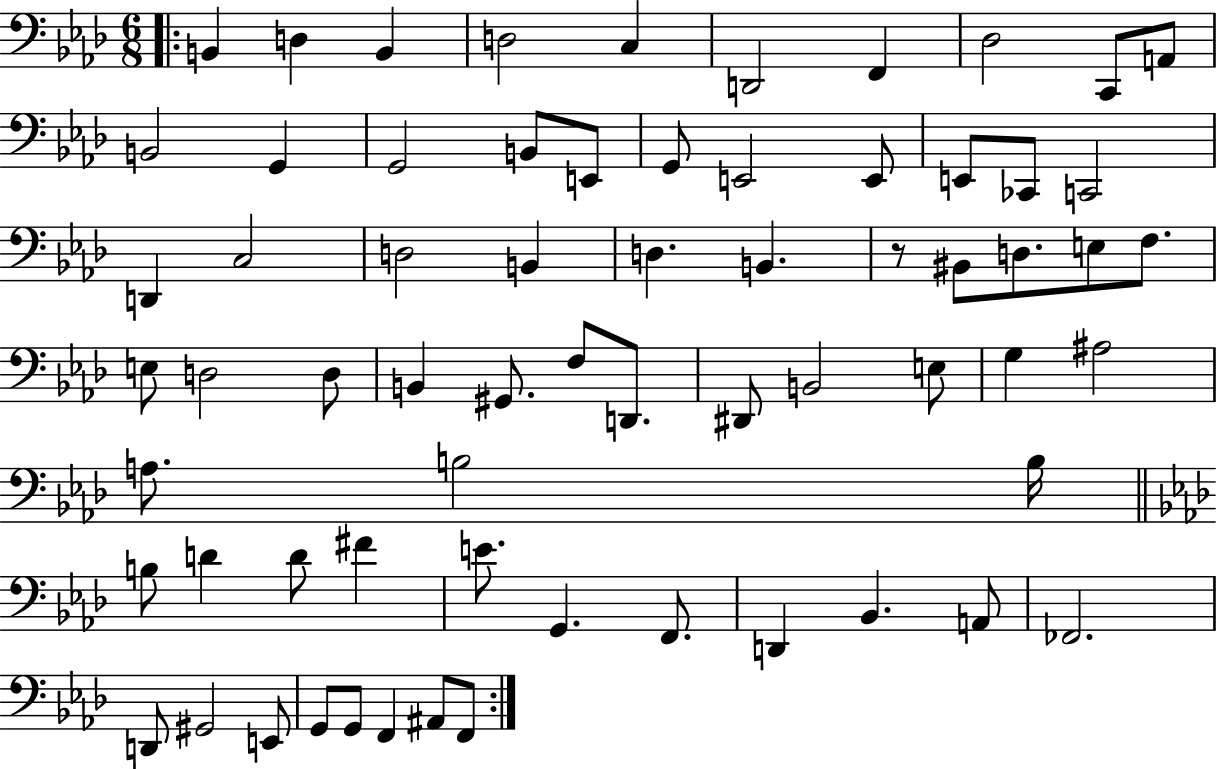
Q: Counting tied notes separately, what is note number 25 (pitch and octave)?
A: B2